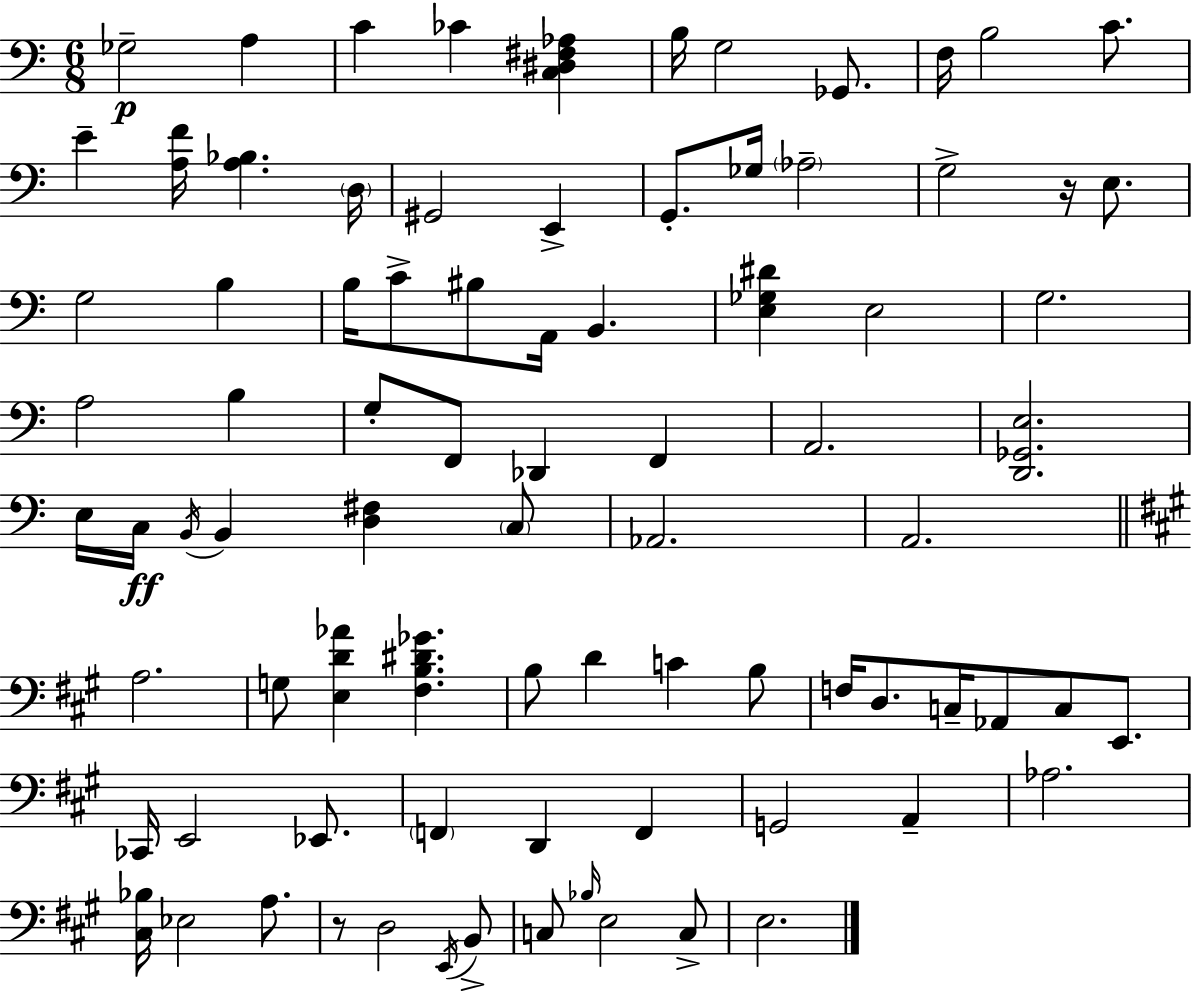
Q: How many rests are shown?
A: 2